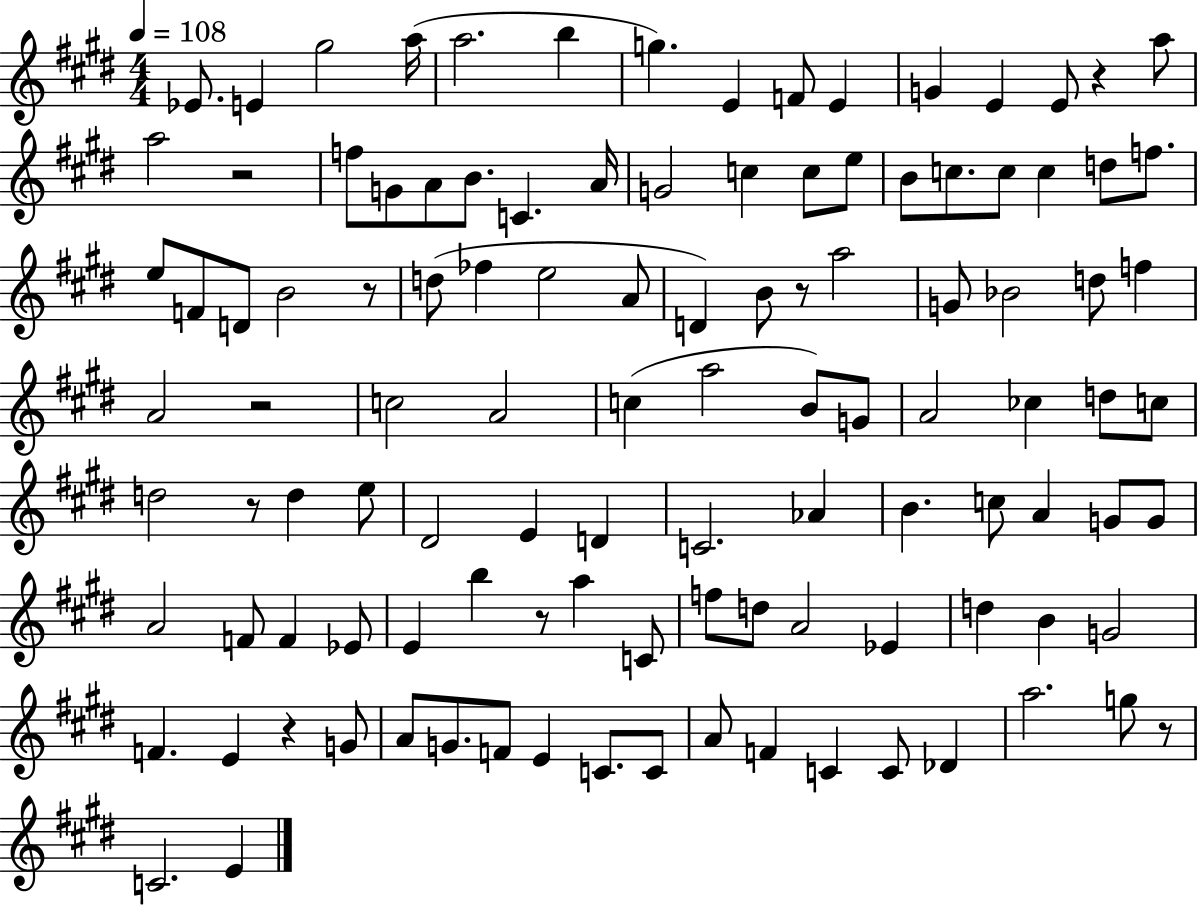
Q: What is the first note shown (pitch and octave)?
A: Eb4